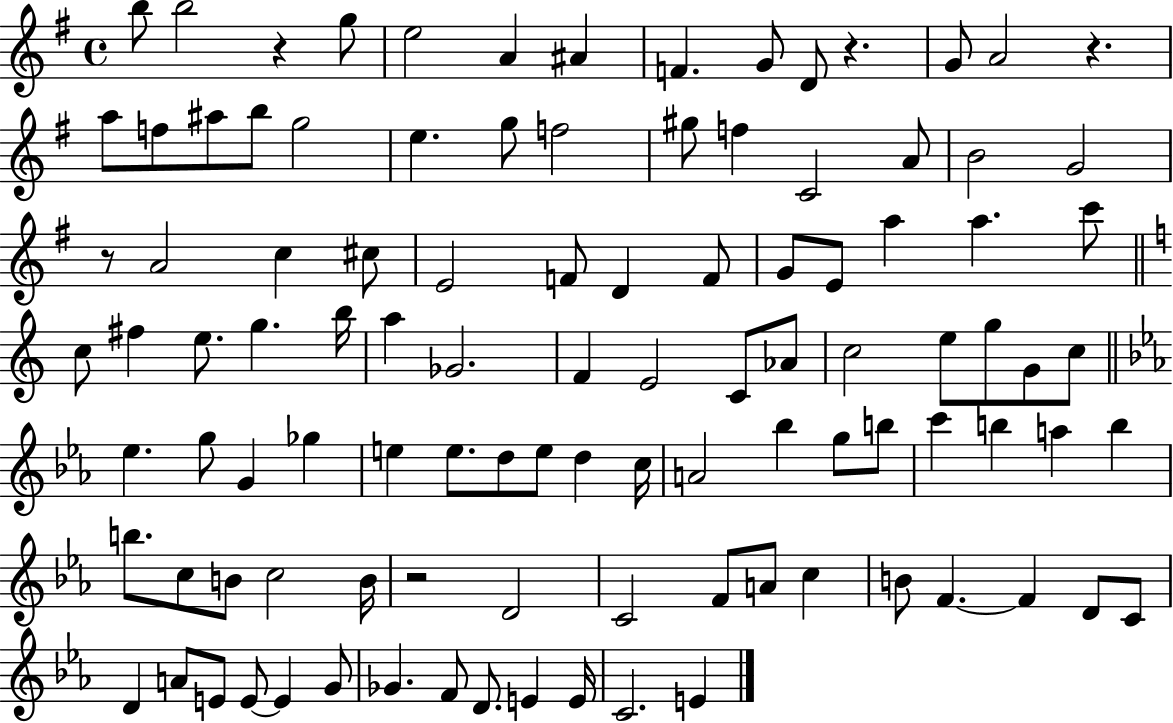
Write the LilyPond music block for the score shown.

{
  \clef treble
  \time 4/4
  \defaultTimeSignature
  \key g \major
  b''8 b''2 r4 g''8 | e''2 a'4 ais'4 | f'4. g'8 d'8 r4. | g'8 a'2 r4. | \break a''8 f''8 ais''8 b''8 g''2 | e''4. g''8 f''2 | gis''8 f''4 c'2 a'8 | b'2 g'2 | \break r8 a'2 c''4 cis''8 | e'2 f'8 d'4 f'8 | g'8 e'8 a''4 a''4. c'''8 | \bar "||" \break \key a \minor c''8 fis''4 e''8. g''4. b''16 | a''4 ges'2. | f'4 e'2 c'8 aes'8 | c''2 e''8 g''8 g'8 c''8 | \break \bar "||" \break \key c \minor ees''4. g''8 g'4 ges''4 | e''4 e''8. d''8 e''8 d''4 c''16 | a'2 bes''4 g''8 b''8 | c'''4 b''4 a''4 b''4 | \break b''8. c''8 b'8 c''2 b'16 | r2 d'2 | c'2 f'8 a'8 c''4 | b'8 f'4.~ f'4 d'8 c'8 | \break d'4 a'8 e'8 e'8~ e'4 g'8 | ges'4. f'8 d'8. e'4 e'16 | c'2. e'4 | \bar "|."
}